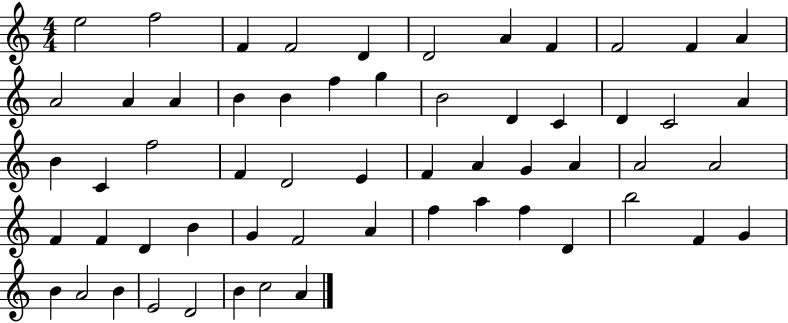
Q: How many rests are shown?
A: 0